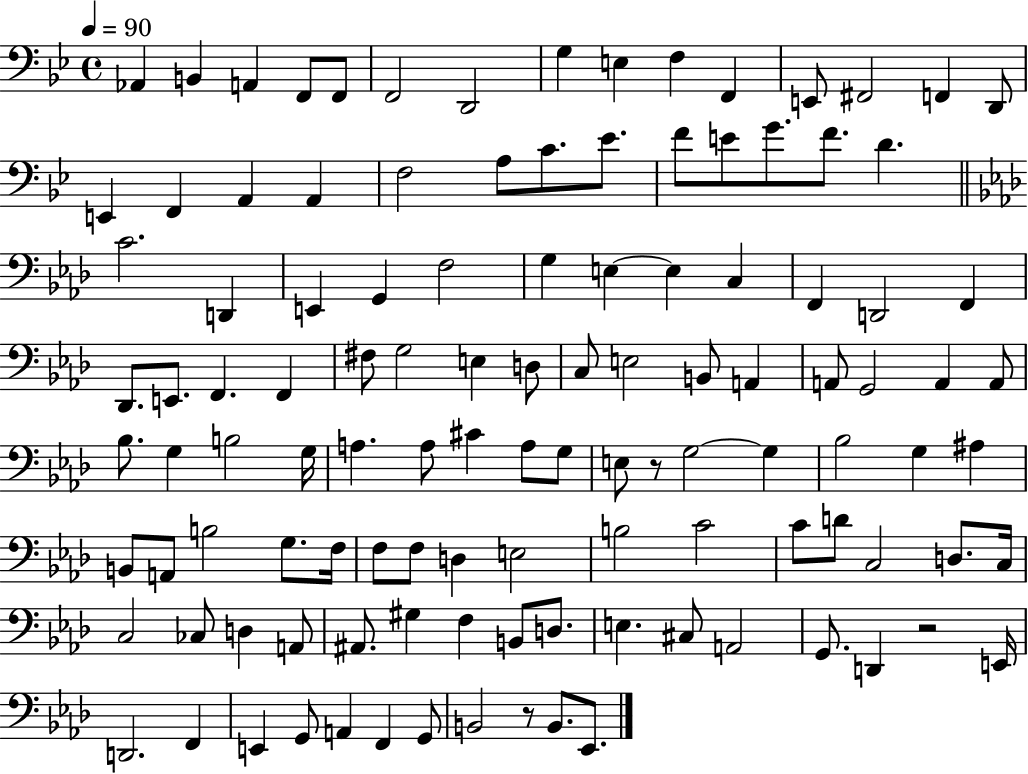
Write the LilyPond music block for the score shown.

{
  \clef bass
  \time 4/4
  \defaultTimeSignature
  \key bes \major
  \tempo 4 = 90
  aes,4 b,4 a,4 f,8 f,8 | f,2 d,2 | g4 e4 f4 f,4 | e,8 fis,2 f,4 d,8 | \break e,4 f,4 a,4 a,4 | f2 a8 c'8. ees'8. | f'8 e'8 g'8. f'8. d'4. | \bar "||" \break \key aes \major c'2. d,4 | e,4 g,4 f2 | g4 e4~ e4 c4 | f,4 d,2 f,4 | \break des,8. e,8. f,4. f,4 | fis8 g2 e4 d8 | c8 e2 b,8 a,4 | a,8 g,2 a,4 a,8 | \break bes8. g4 b2 g16 | a4. a8 cis'4 a8 g8 | e8 r8 g2~ g4 | bes2 g4 ais4 | \break b,8 a,8 b2 g8. f16 | f8 f8 d4 e2 | b2 c'2 | c'8 d'8 c2 d8. c16 | \break c2 ces8 d4 a,8 | ais,8. gis4 f4 b,8 d8. | e4. cis8 a,2 | g,8. d,4 r2 e,16 | \break d,2. f,4 | e,4 g,8 a,4 f,4 g,8 | b,2 r8 b,8. ees,8. | \bar "|."
}